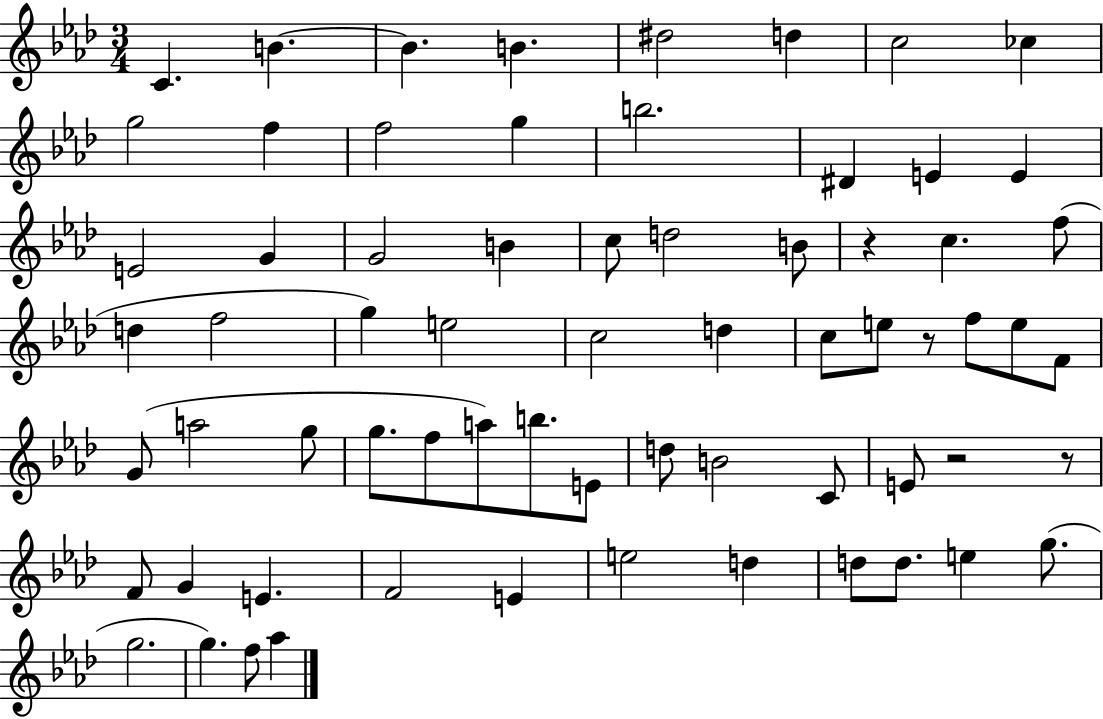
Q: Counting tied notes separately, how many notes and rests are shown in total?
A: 67